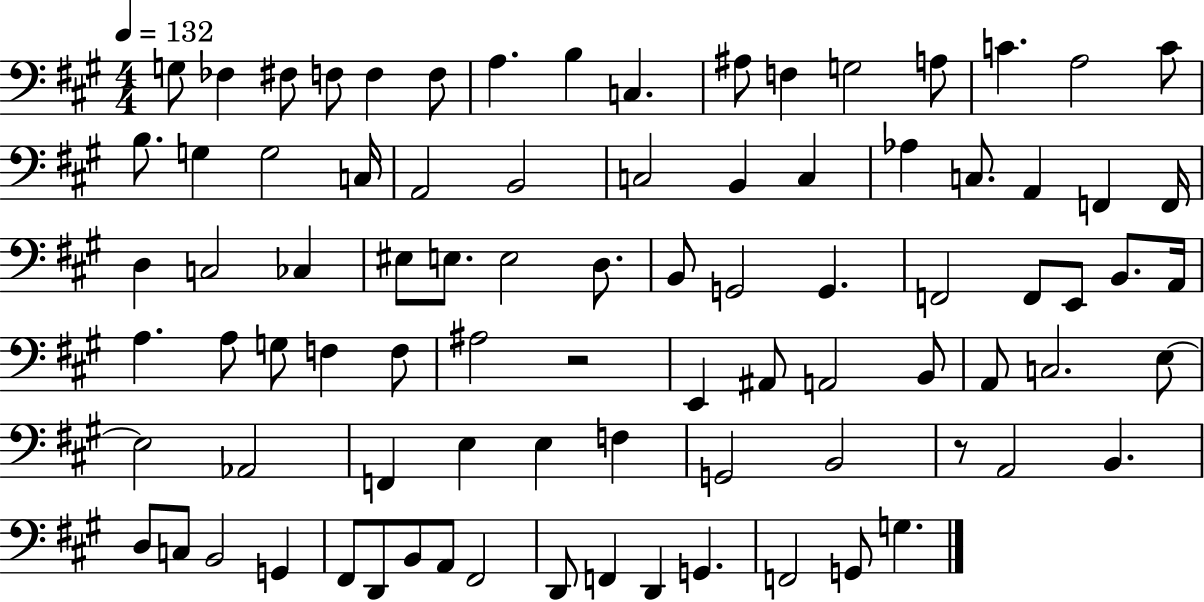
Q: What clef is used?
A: bass